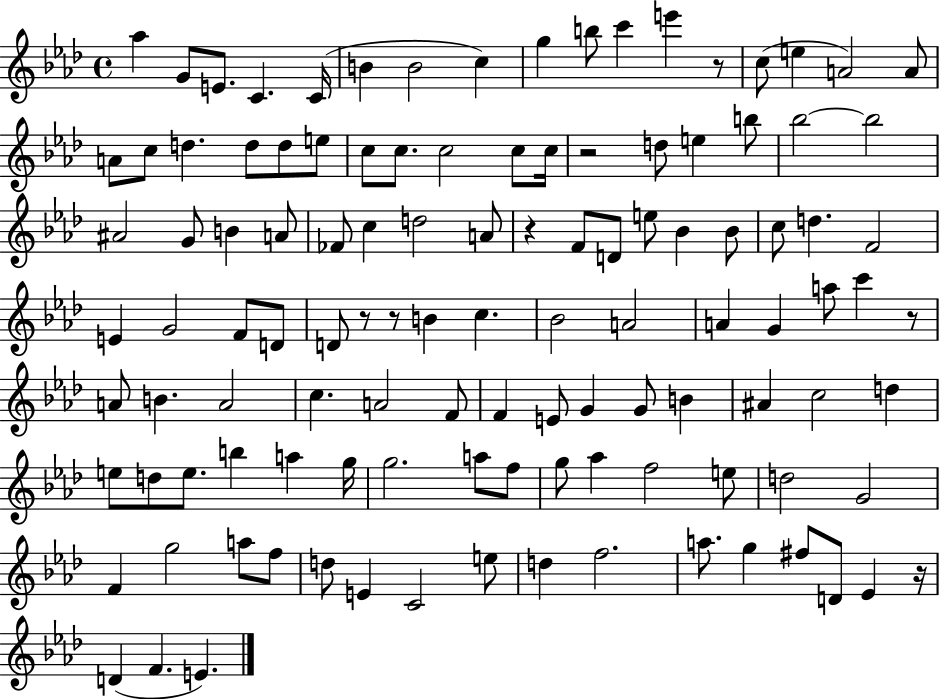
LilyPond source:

{
  \clef treble
  \time 4/4
  \defaultTimeSignature
  \key aes \major
  aes''4 g'8 e'8. c'4. c'16( | b'4 b'2 c''4) | g''4 b''8 c'''4 e'''4 r8 | c''8( e''4 a'2) a'8 | \break a'8 c''8 d''4. d''8 d''8 e''8 | c''8 c''8. c''2 c''8 c''16 | r2 d''8 e''4 b''8 | bes''2~ bes''2 | \break ais'2 g'8 b'4 a'8 | fes'8 c''4 d''2 a'8 | r4 f'8 d'8 e''8 bes'4 bes'8 | c''8 d''4. f'2 | \break e'4 g'2 f'8 d'8 | d'8 r8 r8 b'4 c''4. | bes'2 a'2 | a'4 g'4 a''8 c'''4 r8 | \break a'8 b'4. a'2 | c''4. a'2 f'8 | f'4 e'8 g'4 g'8 b'4 | ais'4 c''2 d''4 | \break e''8 d''8 e''8. b''4 a''4 g''16 | g''2. a''8 f''8 | g''8 aes''4 f''2 e''8 | d''2 g'2 | \break f'4 g''2 a''8 f''8 | d''8 e'4 c'2 e''8 | d''4 f''2. | a''8. g''4 fis''8 d'8 ees'4 r16 | \break d'4( f'4. e'4.) | \bar "|."
}